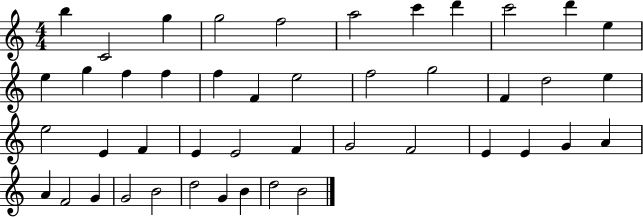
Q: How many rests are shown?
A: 0